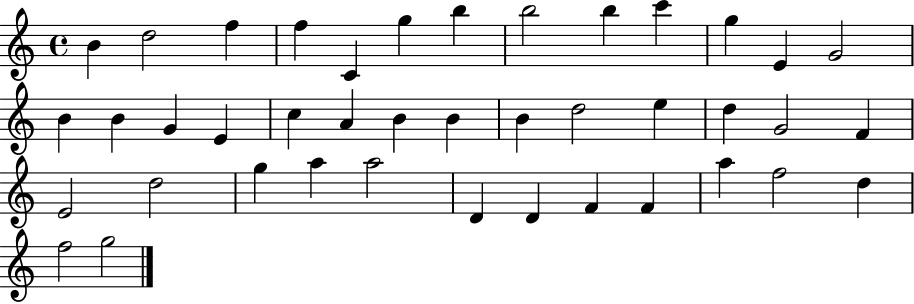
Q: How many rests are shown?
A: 0